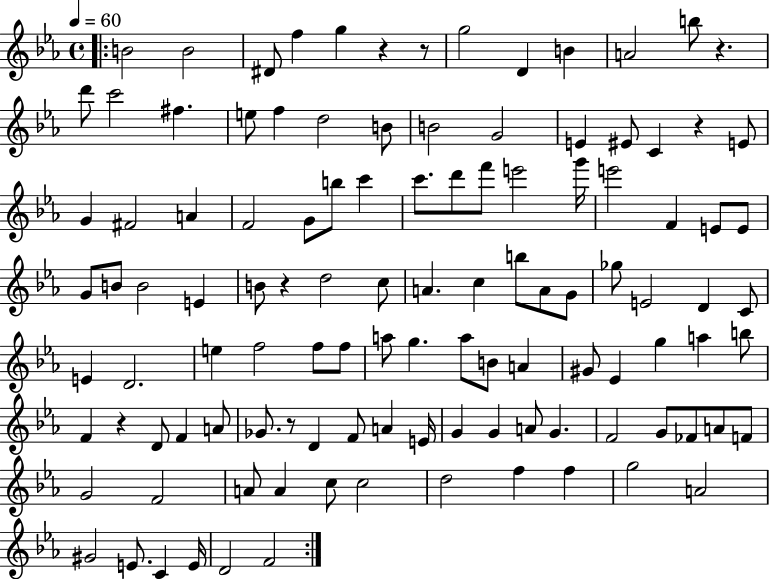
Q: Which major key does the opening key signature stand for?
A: Eb major